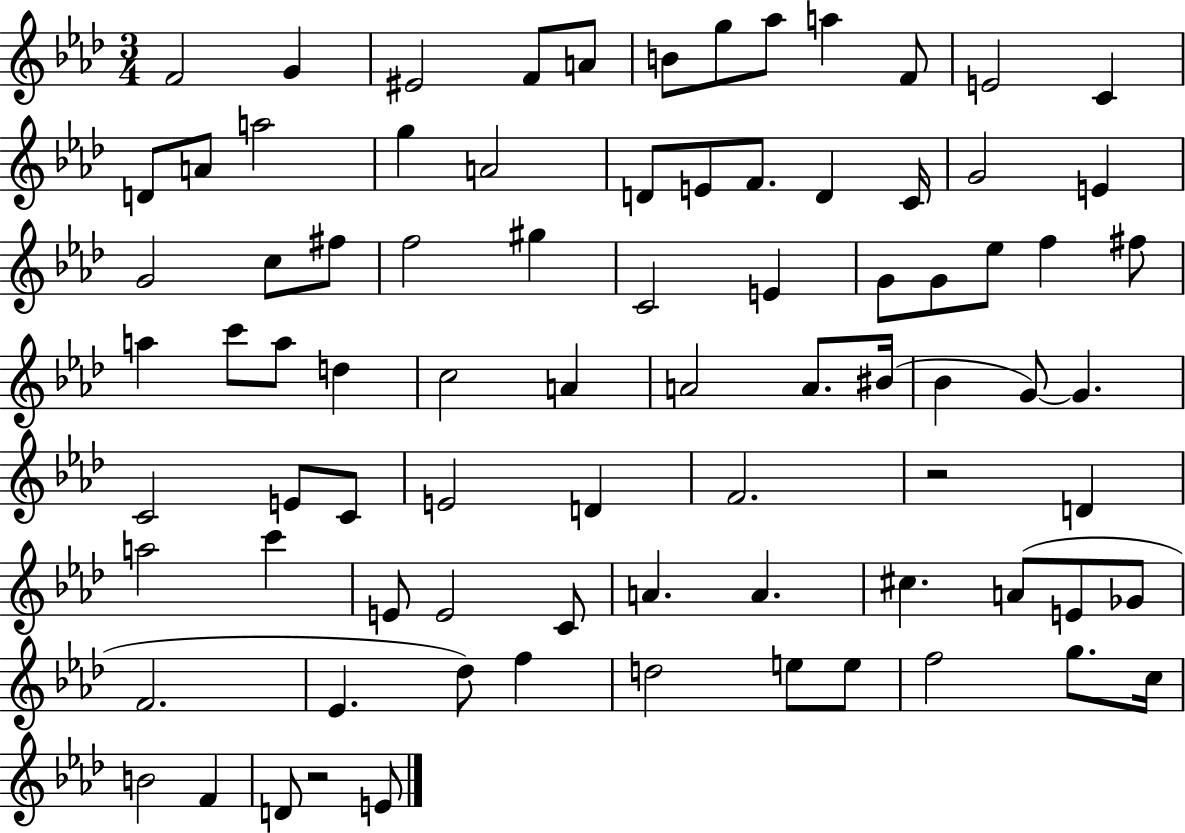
{
  \clef treble
  \numericTimeSignature
  \time 3/4
  \key aes \major
  f'2 g'4 | eis'2 f'8 a'8 | b'8 g''8 aes''8 a''4 f'8 | e'2 c'4 | \break d'8 a'8 a''2 | g''4 a'2 | d'8 e'8 f'8. d'4 c'16 | g'2 e'4 | \break g'2 c''8 fis''8 | f''2 gis''4 | c'2 e'4 | g'8 g'8 ees''8 f''4 fis''8 | \break a''4 c'''8 a''8 d''4 | c''2 a'4 | a'2 a'8. bis'16( | bes'4 g'8~) g'4. | \break c'2 e'8 c'8 | e'2 d'4 | f'2. | r2 d'4 | \break a''2 c'''4 | e'8 e'2 c'8 | a'4. a'4. | cis''4. a'8( e'8 ges'8 | \break f'2. | ees'4. des''8) f''4 | d''2 e''8 e''8 | f''2 g''8. c''16 | \break b'2 f'4 | d'8 r2 e'8 | \bar "|."
}